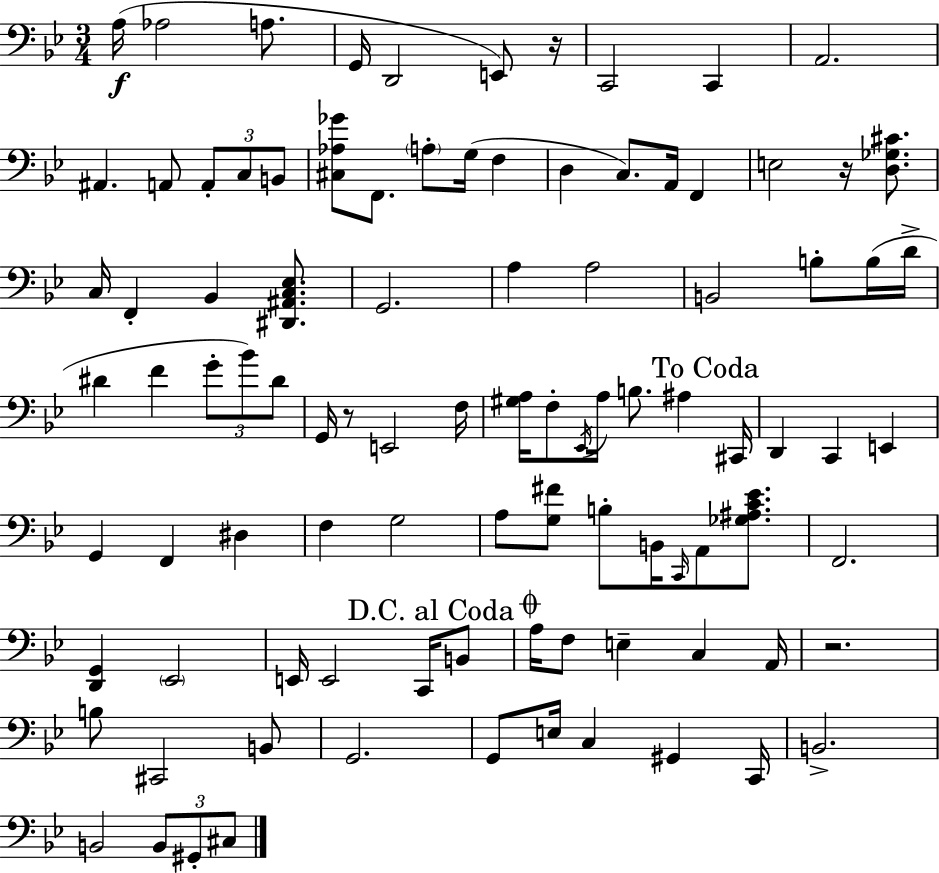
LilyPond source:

{
  \clef bass
  \numericTimeSignature
  \time 3/4
  \key bes \major
  a16(\f aes2 a8. | g,16 d,2 e,8) r16 | c,2 c,4 | a,2. | \break ais,4. a,8 \tuplet 3/2 { a,8-. c8 b,8 } | <cis aes ges'>8 f,8. \parenthesize a8-. g16( f4 | d4 c8.) a,16 f,4 | e2 r16 <d ges cis'>8. | \break c16 f,4-. bes,4 <dis, ais, c ees>8. | g,2. | a4 a2 | b,2 b8-. b16( d'16-> | \break dis'4 f'4 \tuplet 3/2 { g'8-. bes'8) dis'8 } | g,16 r8 e,2 f16 | <gis a>16 f8-. \acciaccatura { ees,16 } a16 b8. ais4 cis,16 | \once \override Score.RehearsalMark.break-visibility = #begin-of-line-invisible \once \override Score.RehearsalMark.self-alignment-X = #RIGHT \mark "To Coda" d,4 c,4 e,4 | \break g,4 f,4 dis4 | f4 g2 | a8 <g fis'>8 b8-. b,16 \grace { c,16 } a,8 <ges ais c' ees'>8. | f,2. | \break <d, g,>4 \parenthesize ees,2 | e,16 e,2 c,16 b,8 | \once \override Score.RehearsalMark.break-visibility = #begin-of-line-invisible \once \override Score.RehearsalMark.self-alignment-X = #RIGHT \mark "D.C. al Coda" <>^\markup { \musicglyph "scripts.coda" } a16 f8 e4-- c4 a,16 | r2. | \break b8 cis,2 b,8 | g,2. | g,8 e16 c4 gis,4 c,16 | b,2.-> | \break b,2 \tuplet 3/2 { b,8 gis,8-. cis8 } | \bar "|."
}